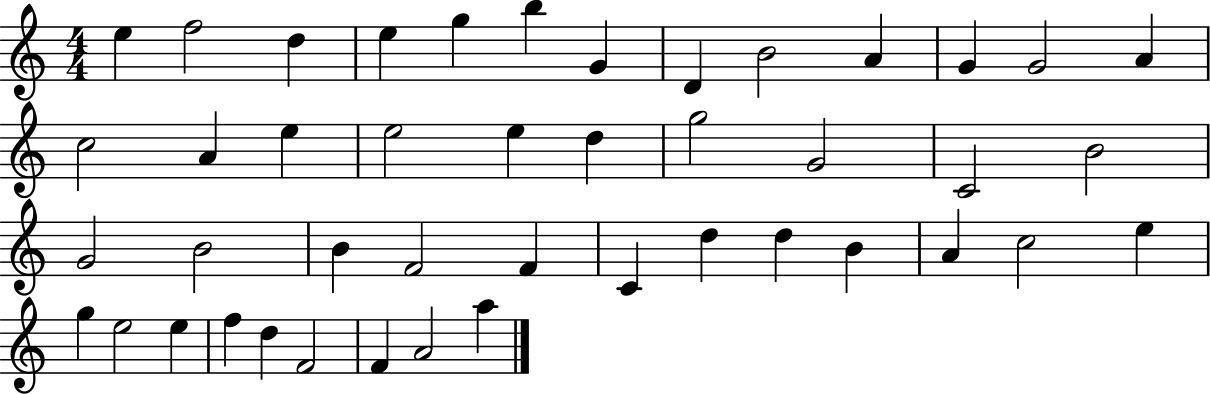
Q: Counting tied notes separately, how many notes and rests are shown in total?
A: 44